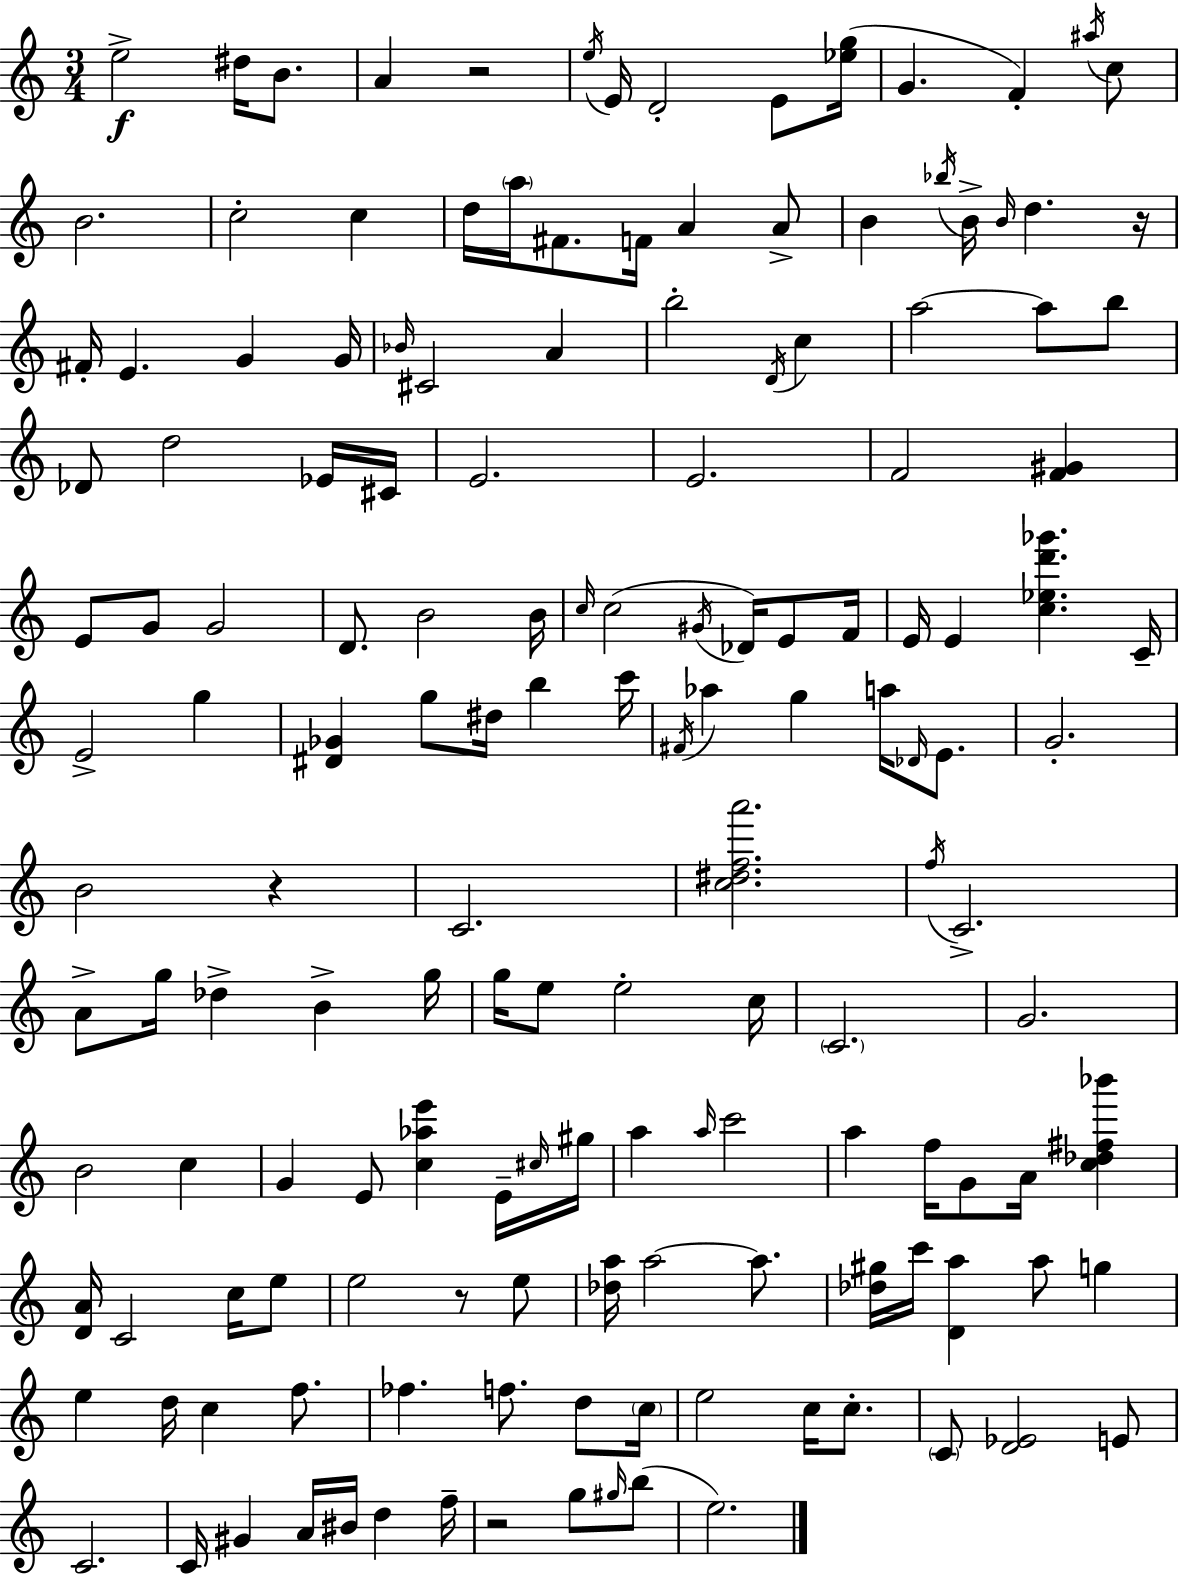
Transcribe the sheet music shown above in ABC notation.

X:1
T:
M:3/4
L:1/8
K:C
!f!!accent!e4 ^d/2 B3/2 | A2 z4 | {/e/2} E/2 .D4 E ([_eg]/2 | G3 .F2) {/^a/2} c |
B6 | .c4 c2 | d/2 a/2 ^F3/2 =F/2 A2 !accent!A | B2 {/_b/2} !accent!=B/2 {=B/2} d3 z/2 |
.^F/2 E3 G2 G/2 | {_B/2} ^C4 A2 | .b4 {/D/2} c2 | a4- a b |
_D =d4 _E/2 ^C/2 | E6 | E6 | F4 [F^G]2 |
E G G4 | D3/2 B4 B/2 | {c/2} (c4 {/^G/2} _D/2) E F/2 | E/2 E2 [c_ed'_g']3 !tenuto!C/2 |
!accent!E4 g2 | [^D_G]2 =g ^d/2 b2 c'/2 | {/^F/2} _a2 g2 =a/2 {_D/2} E3/2 | .G6 |
B4 z2 | C6 | [c^dfa']6 | {/f/2} !accent!C6 |
!accent!A g/2 !accent!_d2 !accent!B2 g/2 | g/2 e .e4 c/2 | C6 | G6 |
B4 c2 | G2 E [c_ae']2 !tenuto!E/2 {^c/2} ^g/2 | a2 {a/2} c'4 | a2 f/2 G A/2 [c_d^f_b']2 |
[DA]/2 C4 c/2 e | e4 z e | [_da]/2 a4- a3/2 | [_d^g]/2 c'/2 [=Da]2 a =g2 |
e2 d/2 c2 f3/2 | _f3 =f3/2 d c/2 | e4 c/2 .c3/2 | C [D_E]4 =E |
C6 | C/2 ^G2 A/2 ^B/2 d2 !tenuto!f/2 | z4 g {^g/2} (b | e6) |]